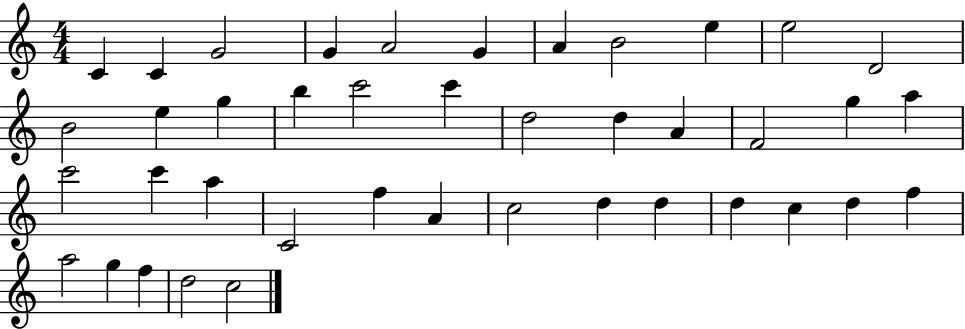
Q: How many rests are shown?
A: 0